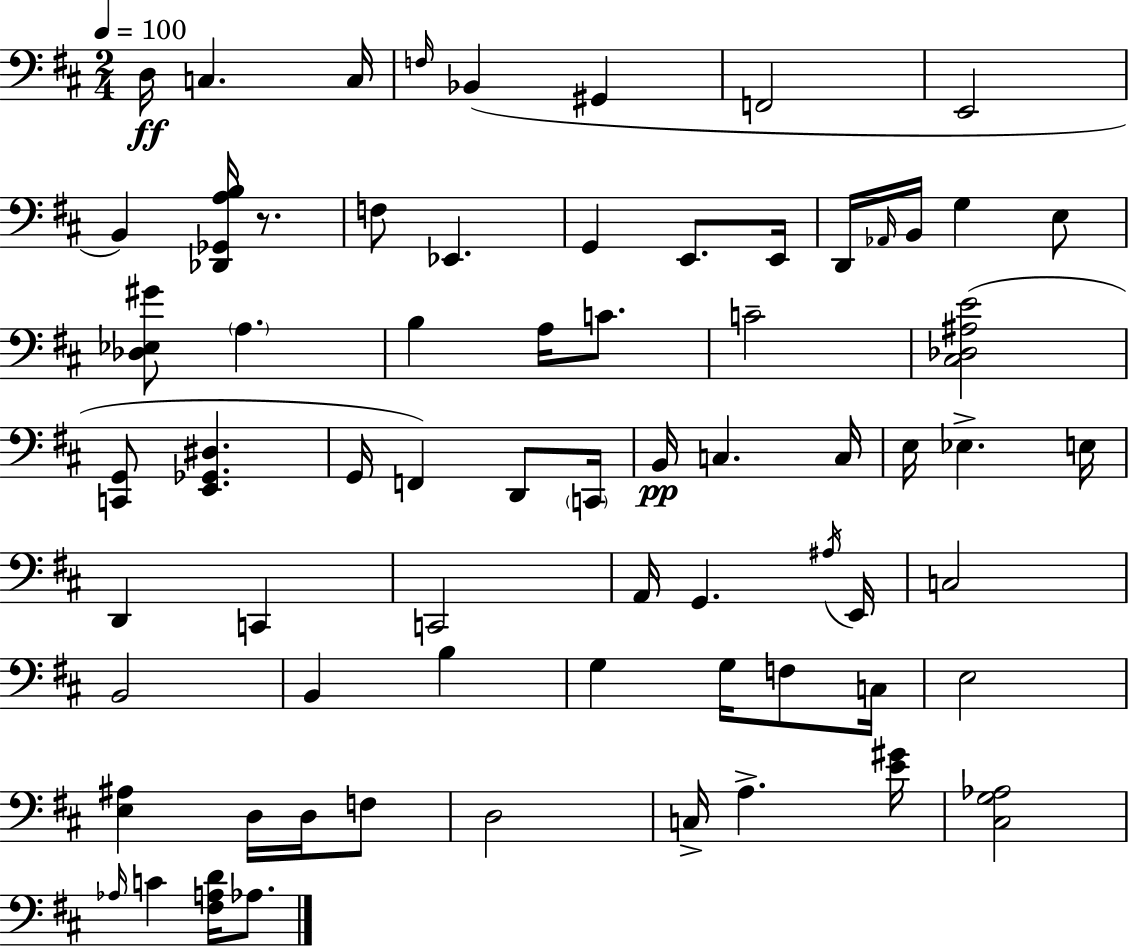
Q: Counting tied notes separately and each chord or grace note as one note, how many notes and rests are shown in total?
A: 69